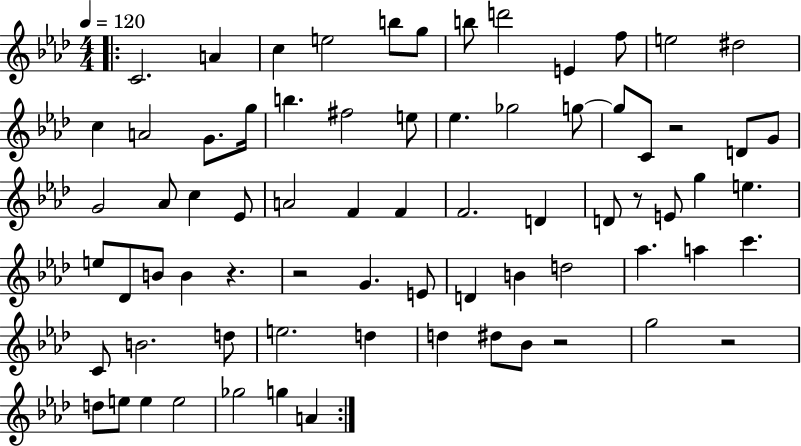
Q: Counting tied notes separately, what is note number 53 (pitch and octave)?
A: B4